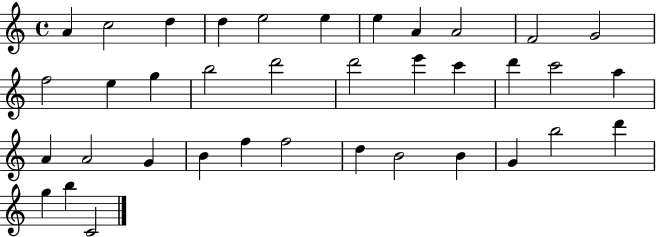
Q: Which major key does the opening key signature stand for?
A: C major